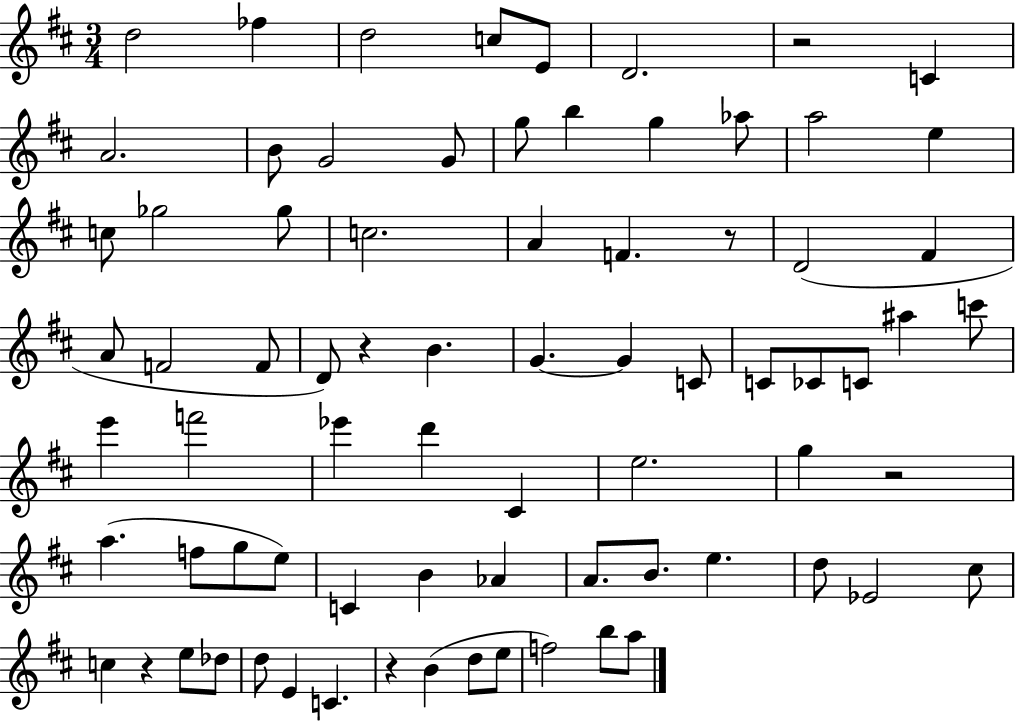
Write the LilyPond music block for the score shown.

{
  \clef treble
  \numericTimeSignature
  \time 3/4
  \key d \major
  d''2 fes''4 | d''2 c''8 e'8 | d'2. | r2 c'4 | \break a'2. | b'8 g'2 g'8 | g''8 b''4 g''4 aes''8 | a''2 e''4 | \break c''8 ges''2 ges''8 | c''2. | a'4 f'4. r8 | d'2( fis'4 | \break a'8 f'2 f'8 | d'8) r4 b'4. | g'4.~ g'4 c'8 | c'8 ces'8 c'8 ais''4 c'''8 | \break e'''4 f'''2 | ees'''4 d'''4 cis'4 | e''2. | g''4 r2 | \break a''4.( f''8 g''8 e''8) | c'4 b'4 aes'4 | a'8. b'8. e''4. | d''8 ees'2 cis''8 | \break c''4 r4 e''8 des''8 | d''8 e'4 c'4. | r4 b'4( d''8 e''8 | f''2) b''8 a''8 | \break \bar "|."
}